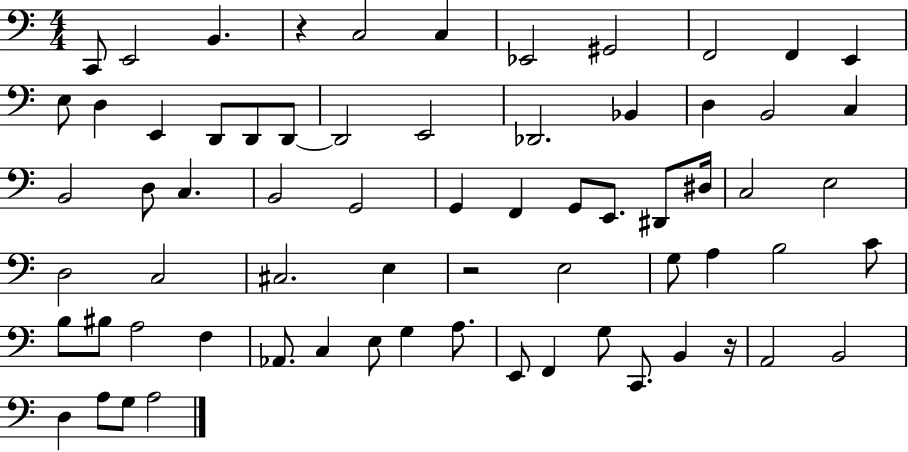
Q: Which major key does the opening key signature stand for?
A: C major